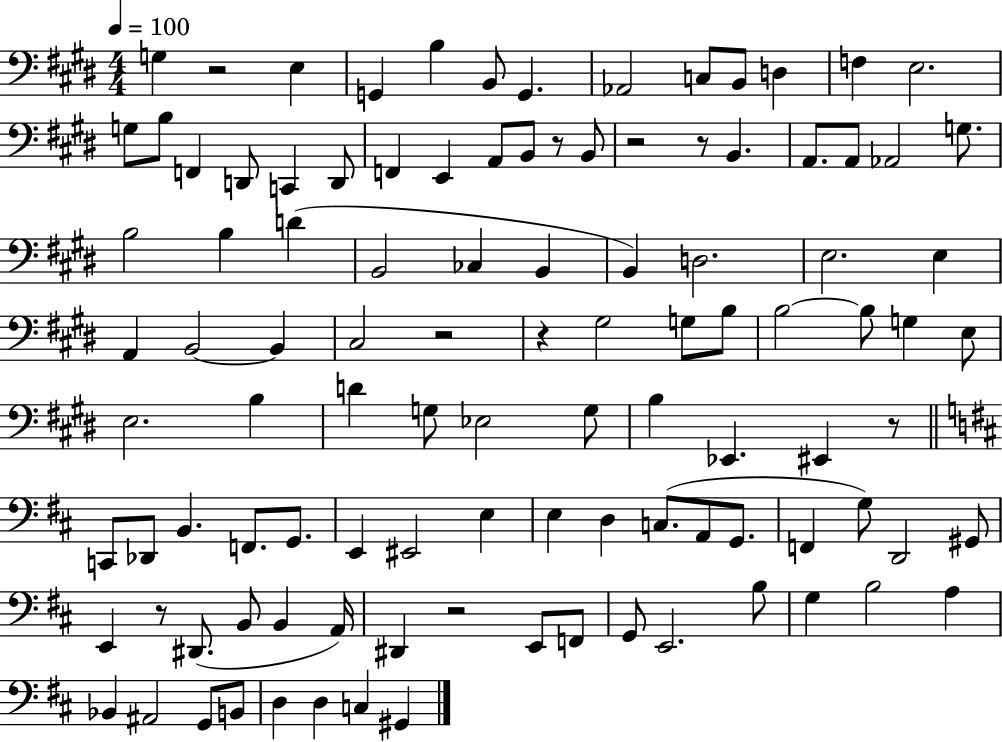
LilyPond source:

{
  \clef bass
  \numericTimeSignature
  \time 4/4
  \key e \major
  \tempo 4 = 100
  g4 r2 e4 | g,4 b4 b,8 g,4. | aes,2 c8 b,8 d4 | f4 e2. | \break g8 b8 f,4 d,8 c,4 d,8 | f,4 e,4 a,8 b,8 r8 b,8 | r2 r8 b,4. | a,8. a,8 aes,2 g8. | \break b2 b4 d'4( | b,2 ces4 b,4 | b,4) d2. | e2. e4 | \break a,4 b,2~ b,4 | cis2 r2 | r4 gis2 g8 b8 | b2~ b8 g4 e8 | \break e2. b4 | d'4 g8 ees2 g8 | b4 ees,4. eis,4 r8 | \bar "||" \break \key d \major c,8 des,8 b,4. f,8. g,8. | e,4 eis,2 e4 | e4 d4 c8.( a,8 g,8. | f,4 g8) d,2 gis,8 | \break e,4 r8 dis,8.( b,8 b,4 a,16) | dis,4 r2 e,8 f,8 | g,8 e,2. b8 | g4 b2 a4 | \break bes,4 ais,2 g,8 b,8 | d4 d4 c4 gis,4 | \bar "|."
}